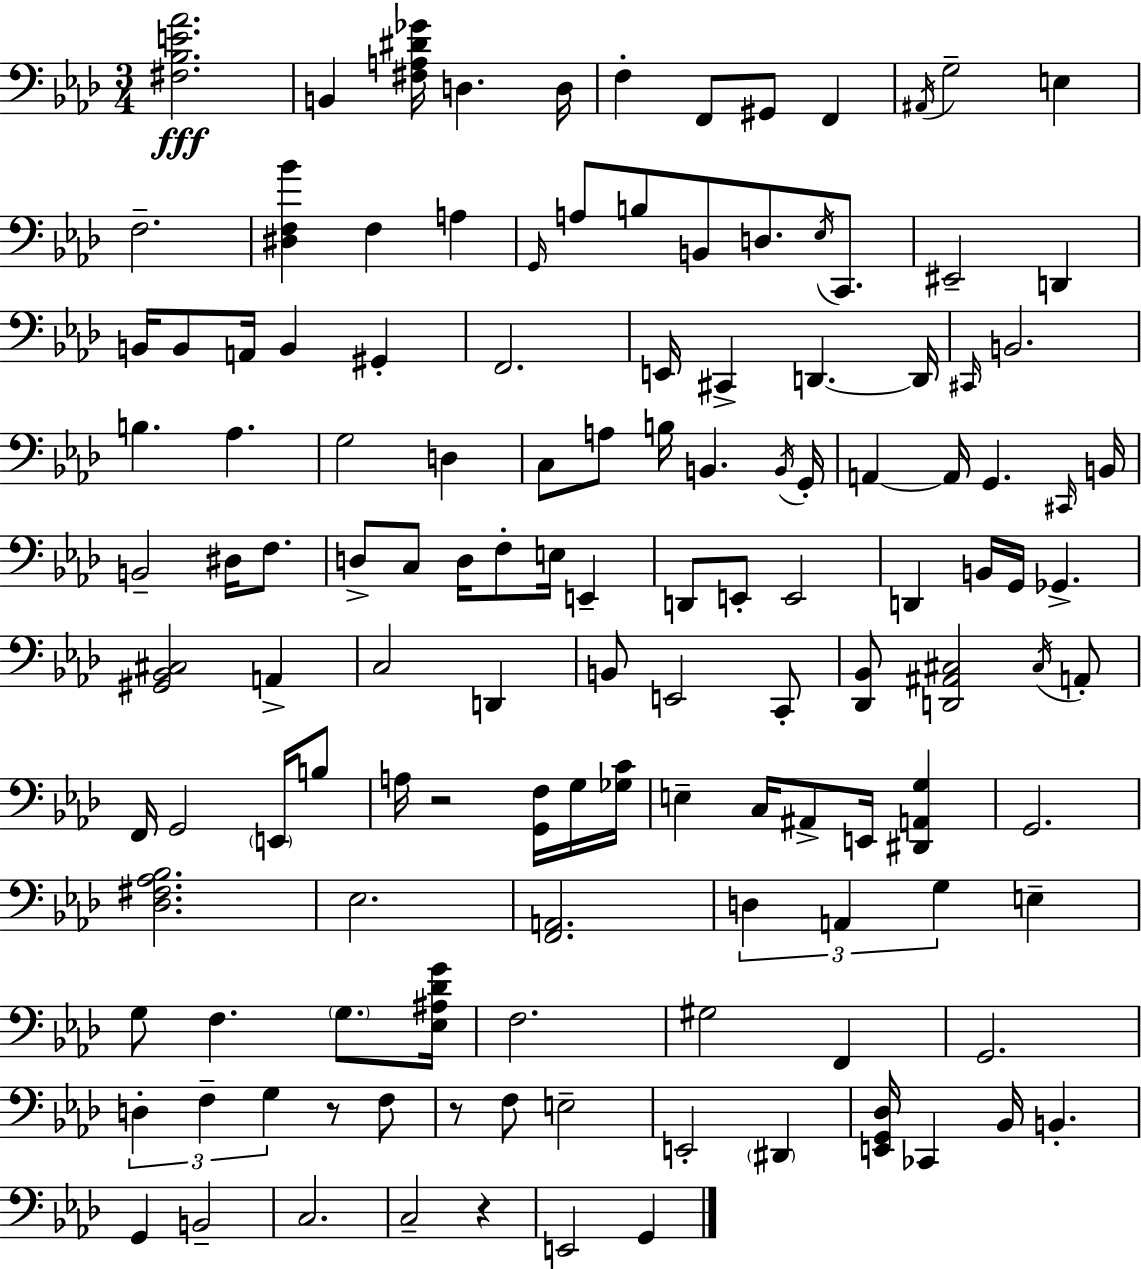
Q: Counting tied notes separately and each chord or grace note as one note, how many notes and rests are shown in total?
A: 130